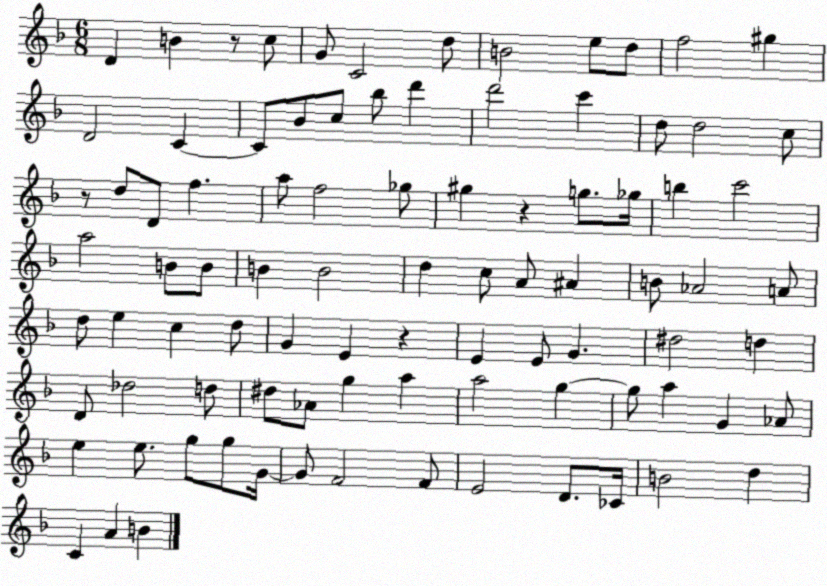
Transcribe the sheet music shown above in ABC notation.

X:1
T:
M:6/8
L:1/8
K:F
D2 =B2 z c | G C4 d | =B4 e d | f4 ^g2 |
D4 C2- | C B c b d'2 | d'4 c'2 | d d4 c |
z d D f3 | a f4 _g | ^g2 z2 =g3/2 _g/2 | =b2 c'4 |
a4 =B =B | =B2 =B4 | d2 c A ^A2 | =B _A4 =A |
d e2 c2 d | G2 E2 z2 | E2 E G3 | ^d4 =d2 |
D _d4 =d | ^d _A g2 =a2 | a4 g2- | g a2 G2 _A |
e2 e3/2 g g G/2- | G F4 F | E4 D3/2 _C/2 | =B4 d2 |
C2 A2 =B2 |]